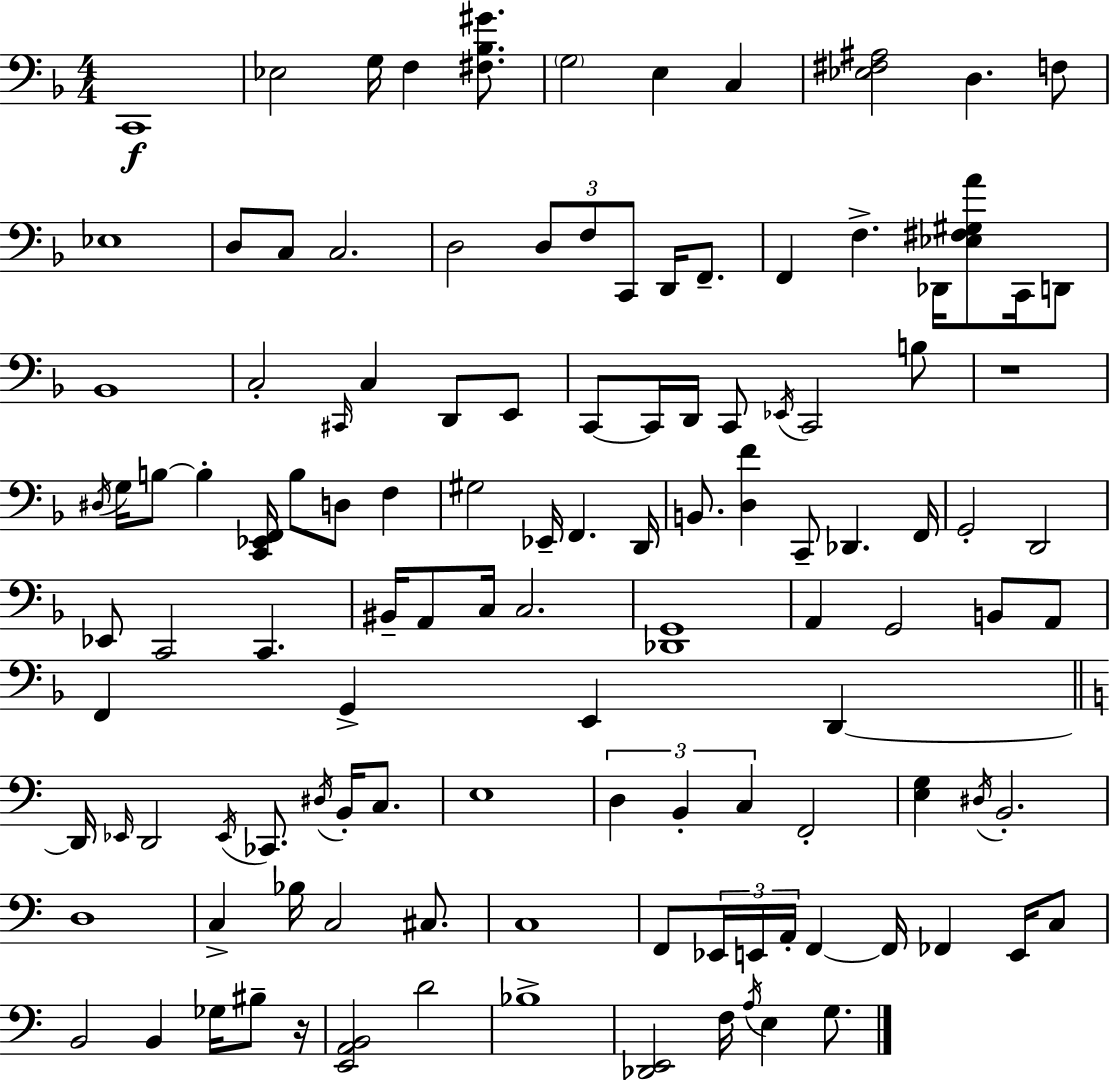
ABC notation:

X:1
T:
M:4/4
L:1/8
K:Dm clef=bass
!f!C,,8 | _E,4 G,/2 F,2 [^F,B,^G]3/2 | G,4 E,2 C,2 | [_E,^F,^A,]4 D,3 =F, |
_E,8 | D, C, C,6 | D,4 (3D, F, C,, D,,/2 !tenuto!F,,3/2 | F,,2 !accent!F,3 _D,,/2 [_E,^F,^G,A] C,,/2 =D,, |
B,,8 | .C,4 {^C,,/2} =C,2 D,, E,, | C,,- C,,/2 D,,/2 C,, {/_E,,/2} C,,4 =B, | z8 |
{/^D,/2} G,/2 =B,- .=B,2 [C,,_E,,F,,]/2 =B, =D, F,2 | ^G,4 !tenuto!_E,,/2 F,,3 D,,/2 | =B,,3/2 [D,F]2 !tenuto!C,, _D,,3 F,,/2 | .G,,4 D,,4 |
_E,, C,,4 C,,3 | !tenuto!^B,,/2 A,, C,/2 C,6 | [_D,,G,,]8 | A,,2 G,,4 =B,, A,, |
F,,2 !accent!G,,2 E,,2 D,,2- ||
K:C clef=bass
D,,/2 {_E,,/2} D,,4 {/_E,,/2} _C,,3/2 {/^D,/2} .B,,/2 =C,3/2 | E,8 | (3D,2 .B,,2 C,2 .F,,4 | [E,G,]2 {/^D,/2} .B,,6 |
D,8 | !accent!C,2 _B,/2 C,4 ^C,3/2 | C,8 | F,, (3_E,,/2 =E,,/2 .A,,/2 F,,2- F,,/2 _F,,2 =E,,/2 C, |
B,,4 B,,2 _G,/2 !tenuto!^B, z/2 | [E,,A,,B,,]4 D4 | !accent!_B,8 | [_D,,E,,]4 F,/2 {/A,/2} E,2 G,3/2 |]